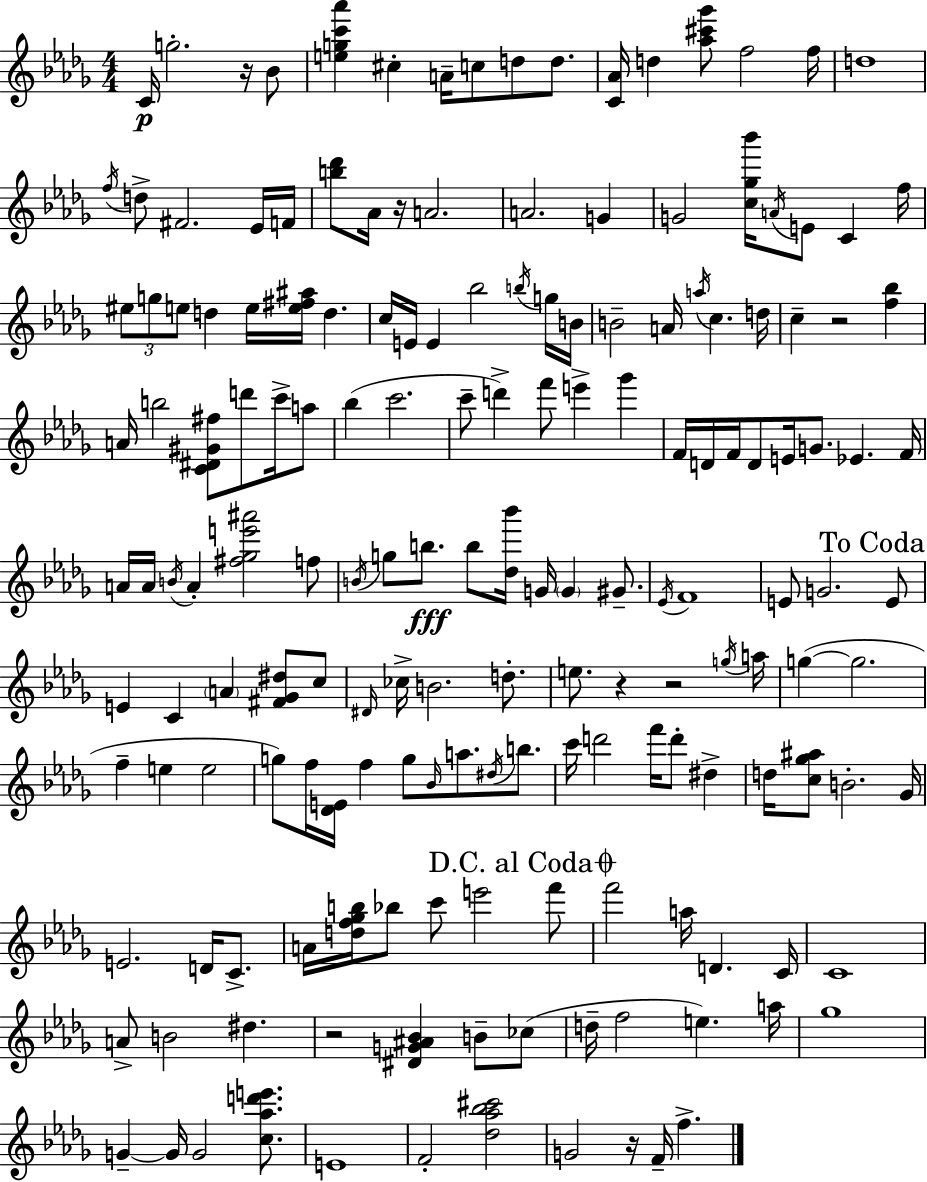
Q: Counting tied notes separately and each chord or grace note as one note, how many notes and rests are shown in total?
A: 169